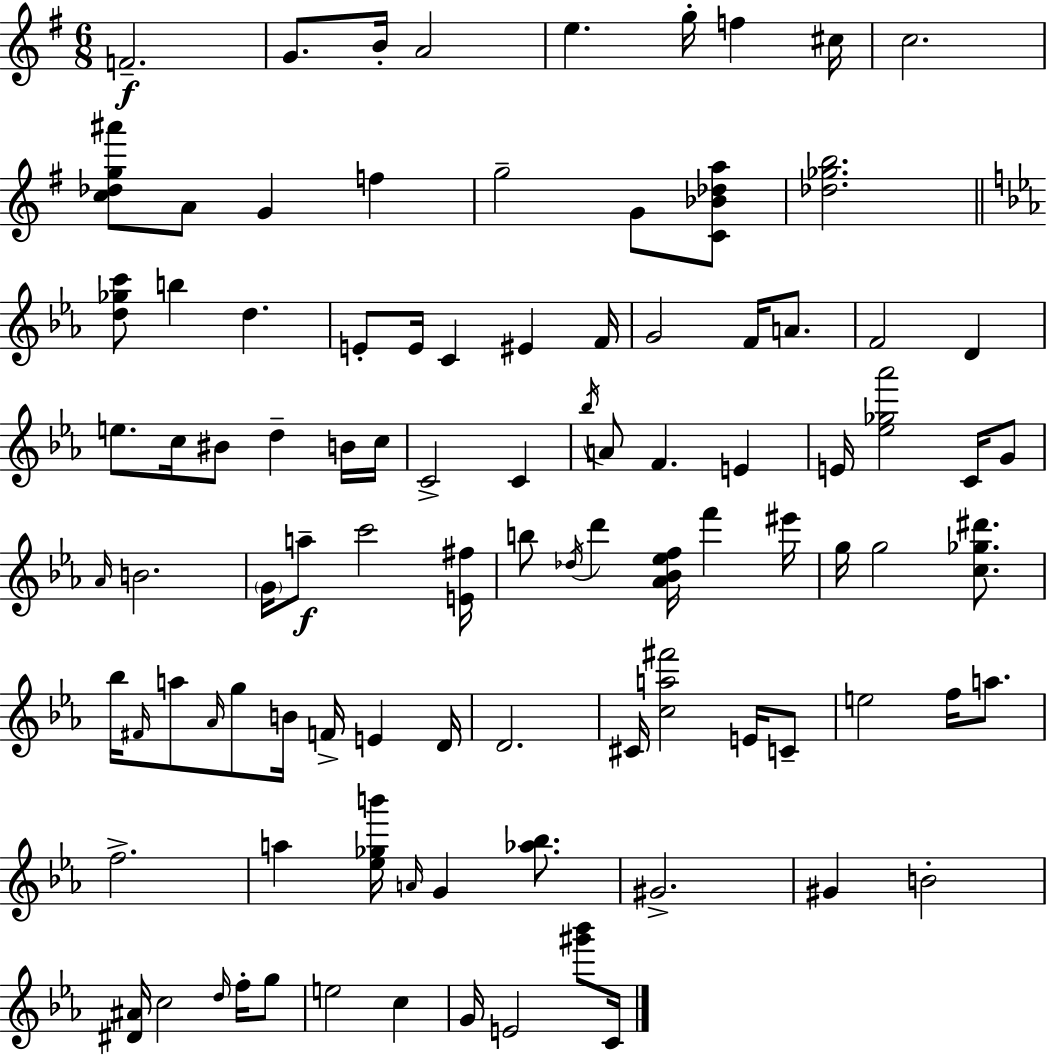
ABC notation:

X:1
T:
M:6/8
L:1/8
K:G
!f!!tenuto!=F6 | G3/2 .B/2 A4 | e3 .g/2 =f2 ^c/2 | c6 |
[c_dg^a'] =A G2 =f2 | !tenuto!g4 G [C_B_da] | [_d_gb]6 ||
K:Cm
[d_gc'] =b2 d3 | .=E =E/2 C2 ^E2 F/2 | G4 F/2 =A3/2 | F4 D2 |
=e3/2 c/2 ^B !tenuto!d2 =B/2 c/2 | !accent!C4 C2 | {/b/2} =A F3 =E2 | =E/2 [_e_ga']4 C/2 =G |
{A/2} =B6 | G/2 !f!!tenuto!=a c'4 [=E^f]/2 | =b {/_d/2} =d'2 [A_Bef]/2 f'2 ^e'/2 | g/2 g4 [c_g^d']3/2 |
b/2 {^F/2} =a {_A/2} g =B/2 !accent!=F/2 =E2 D/2 | D6 | ^C/2 [=c=a^f']4 =E/2 !tenuto!=C | =e4 f/2 =a3/2 |
!accent!f6 | =a2 [e_g=b']/2 {=A/2} =G2 [_a_b]3/2 | !accent!^G6 | ^G2 .=B4 |
[^D^A]/2 c4 {=d/2} .f/2 g | =e4 c2 | G/2 =E4 [^g'b'] C/2 |]